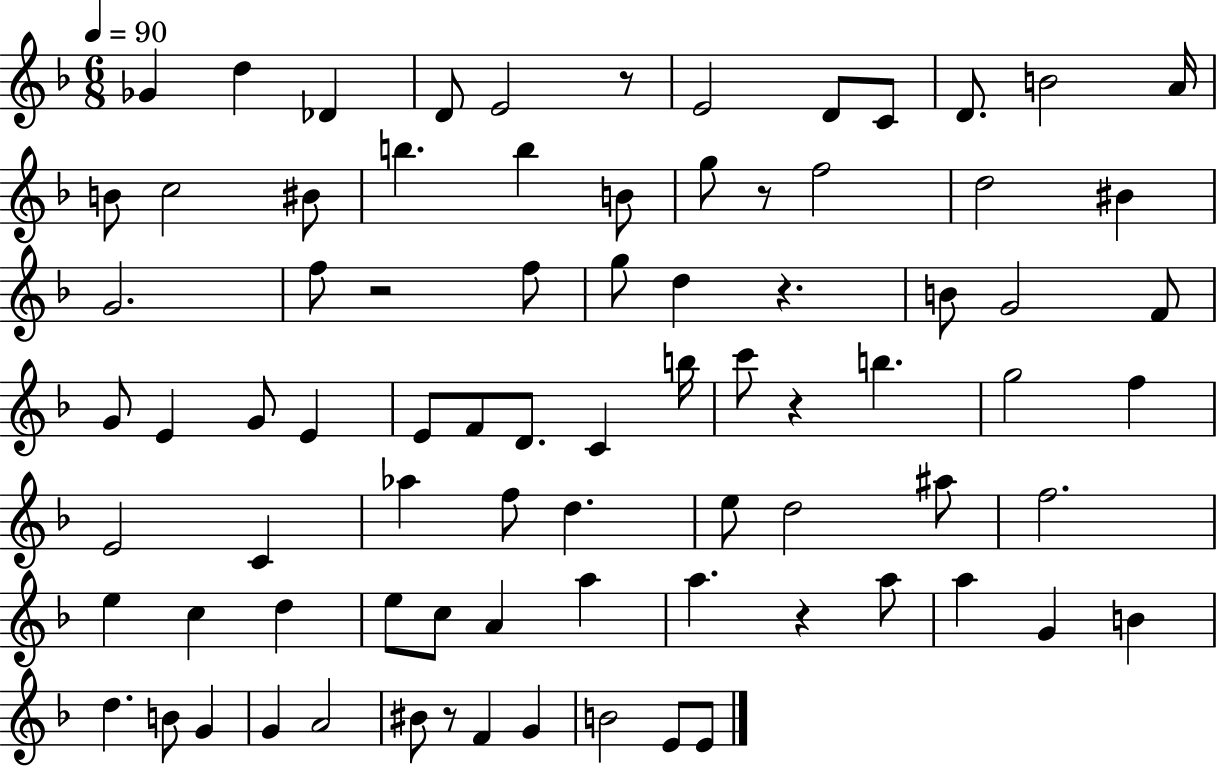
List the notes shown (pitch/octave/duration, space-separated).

Gb4/q D5/q Db4/q D4/e E4/h R/e E4/h D4/e C4/e D4/e. B4/h A4/s B4/e C5/h B#4/e B5/q. B5/q B4/e G5/e R/e F5/h D5/h B#4/q G4/h. F5/e R/h F5/e G5/e D5/q R/q. B4/e G4/h F4/e G4/e E4/q G4/e E4/q E4/e F4/e D4/e. C4/q B5/s C6/e R/q B5/q. G5/h F5/q E4/h C4/q Ab5/q F5/e D5/q. E5/e D5/h A#5/e F5/h. E5/q C5/q D5/q E5/e C5/e A4/q A5/q A5/q. R/q A5/e A5/q G4/q B4/q D5/q. B4/e G4/q G4/q A4/h B#4/e R/e F4/q G4/q B4/h E4/e E4/e